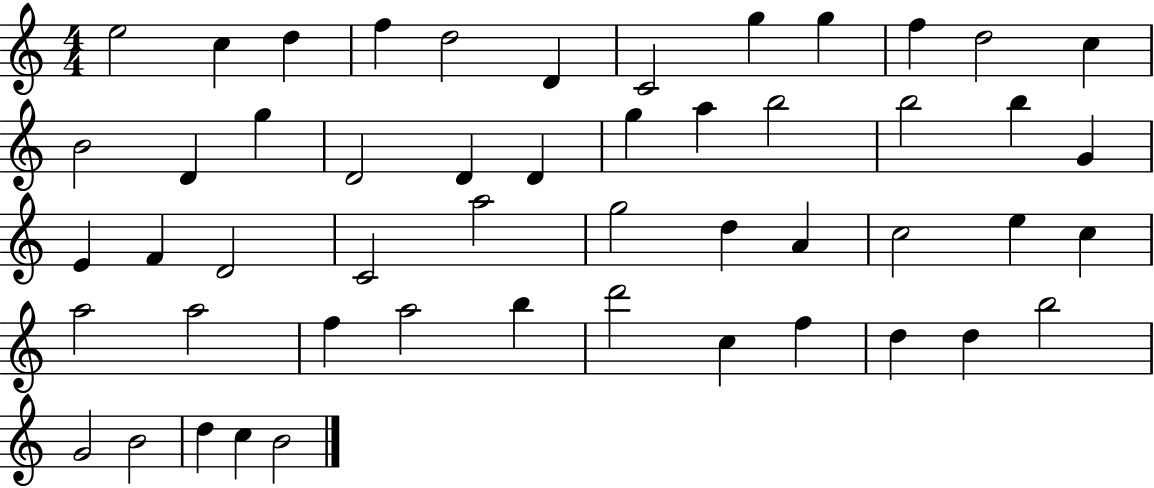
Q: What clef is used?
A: treble